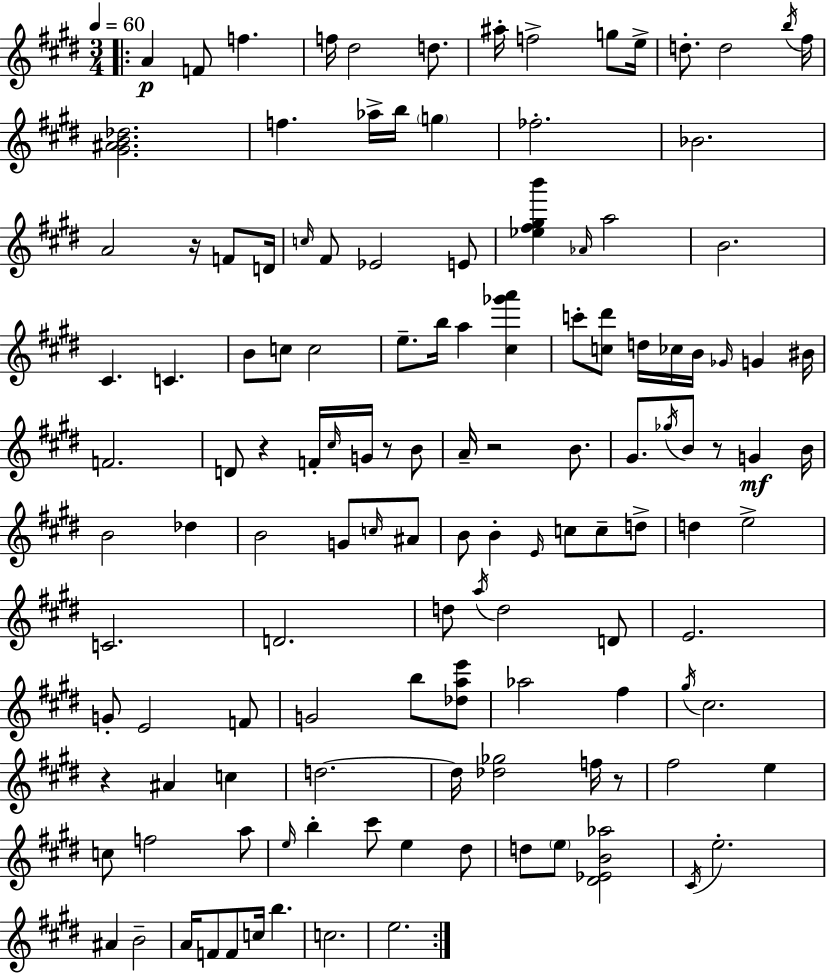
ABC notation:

X:1
T:
M:3/4
L:1/8
Q:1/4=60
K:E
|: !p!A2 =F =f3 | =f/2 d4 =d3/2 | .^a/2 !accent!=f4 =g !accent!e/2 | .=d3/2 =d4 {/b/2} f/2 |
[G^AB_d]6 | =f3 !accent!_a/2 b/2 =g2 | ._f6 | _B6 |
A4 z/2 =F =D/2 | {=c/2} F _E4 =E | [_efgb']2 {_A/2} =a4 | B6 |
C3 =C3 | B =c =c4 | !tenuto!e3/2 b/2 a2 [c_g'a']2 | .=c' [=cd'] =d/2 _c/2 B/2 {_G/2} =G2 ^B/2 |
=F6 | =D z2 .=F/2 {c/2} =G/2 z B | !tenuto!A/2 z4 B3/2 | G3/2 {/_g/2} B z !mf!=G2 B/2 |
B4 _d2 | B4 =G {=c/2} ^A | B .B2 {E/2} =c !tenuto!=c !accent!=d | =d2 !accent!e4 |
=C6 | =D6 | =d {/a/2} =d4 =D | E6 |
.=G E4 =F | =G4 b [_dae'] | _a4 f2 | {/g/2} c6 |
z2 ^A2 =c2 | =d6- | =d/2 [_d_g]4 =f/2 z | f4 e2 |
=c =f4 a | {e/2} .b2 c' e2 d | =d e [^D_EB_a]4 | {/C/2} .e6 |
^A2 !tenuto!B4 | A/2 =F =F =c/2 b3 | =c6 | e6 :|